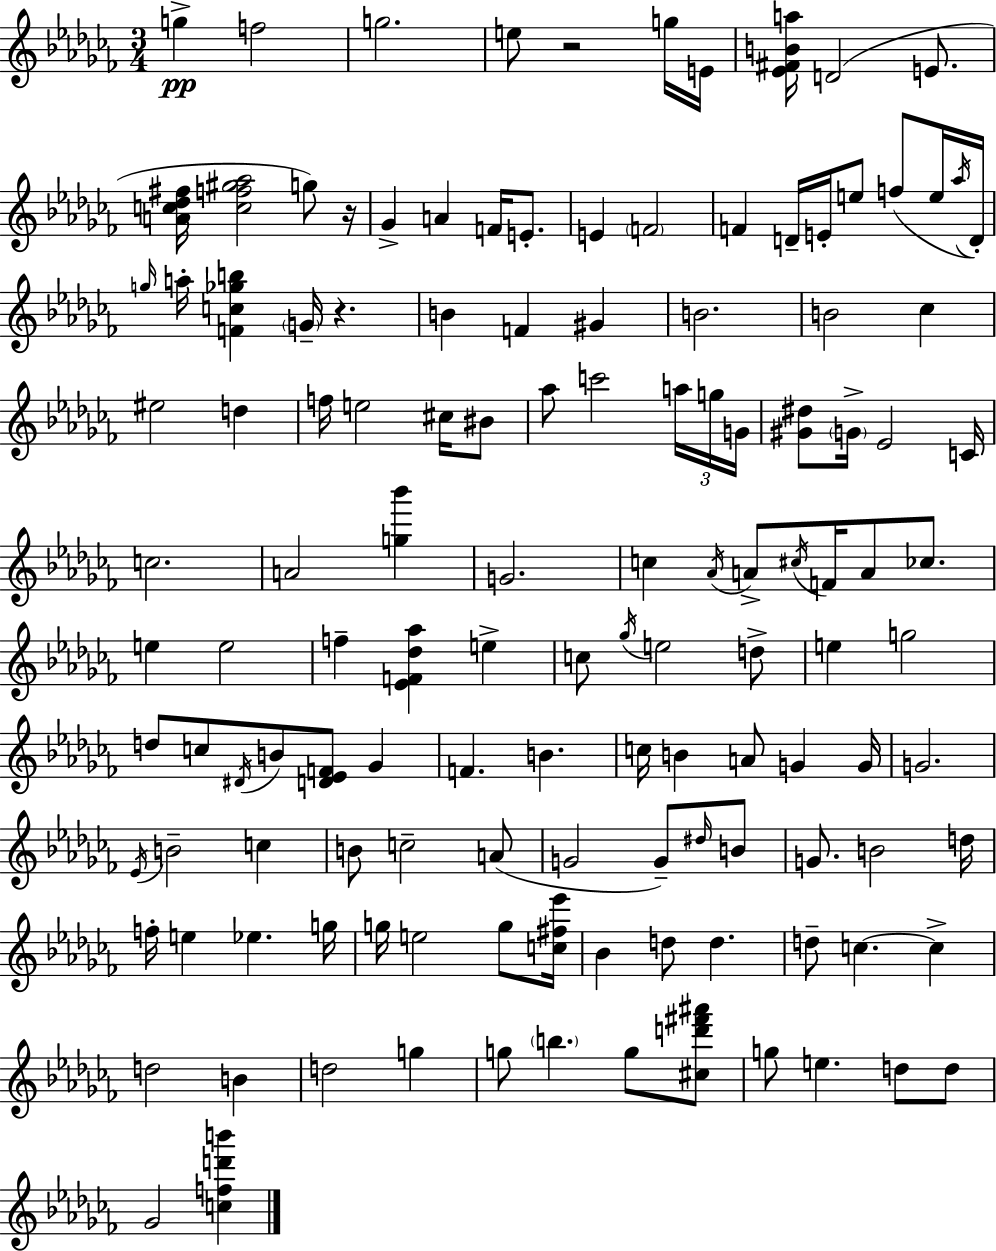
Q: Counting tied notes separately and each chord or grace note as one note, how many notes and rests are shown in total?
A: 131